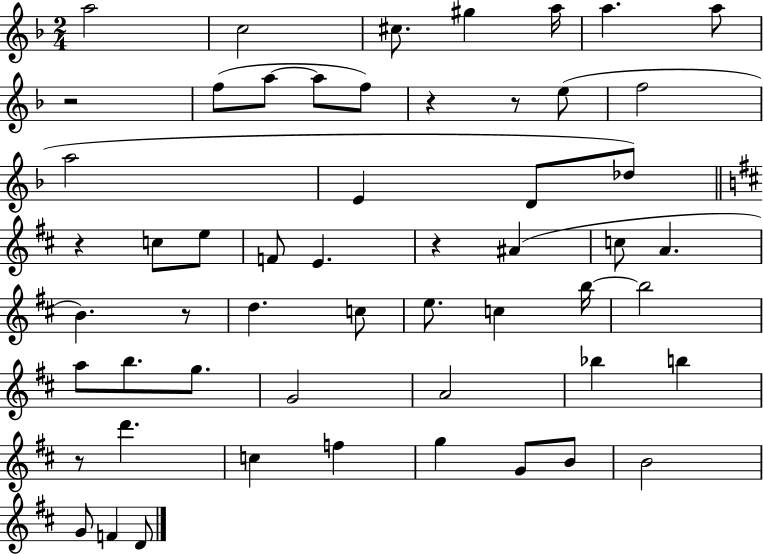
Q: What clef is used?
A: treble